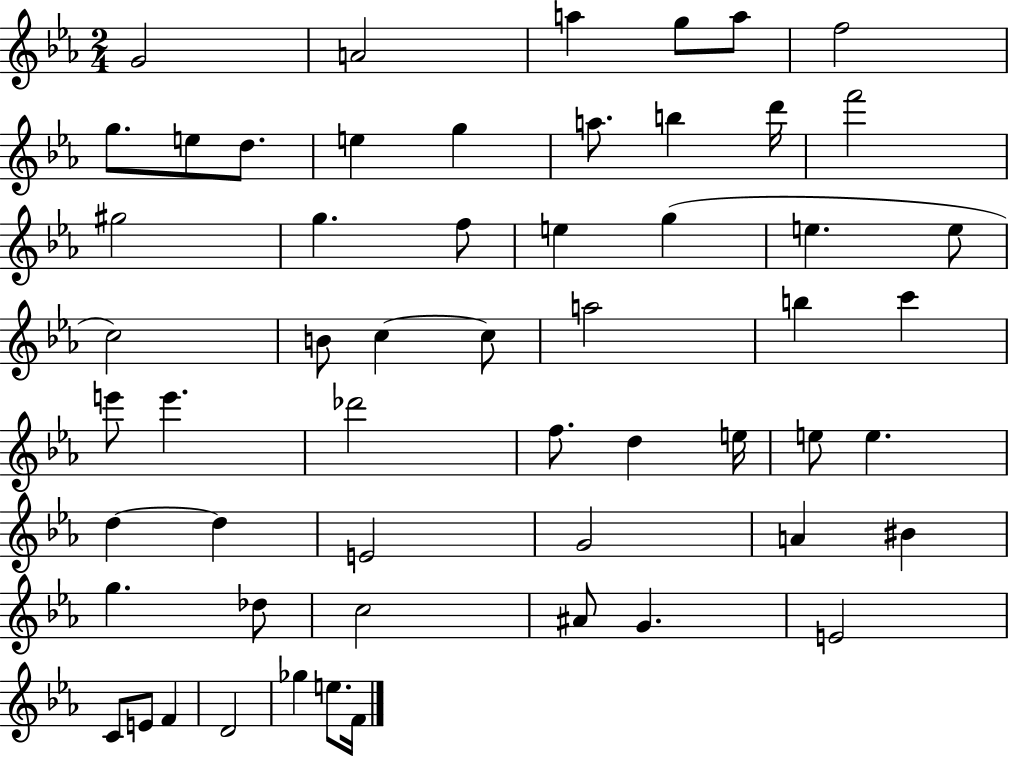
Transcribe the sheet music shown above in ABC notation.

X:1
T:
M:2/4
L:1/8
K:Eb
G4 | =A4 | =a2 g =a | f4 |
g3/2 =e d3/2 | =e2 g2 | =a3/2 =b2 d'/2 | f'4 |
^g4 | g3 f | =e2 (g2 | =e3 =e |
c4) | =B c2- c | =a4 | =b2 c'2 |
=e' =e'3 | _d'4 | f3/2 d2 =e/2 | =e =e3 |
d2- d2 | =E4 | G4 | =A2 ^B2 |
g3 _d | c4 | ^A G3 | =E4 |
C =E F2 | D4 | _g2 =e3/2 F/2 |]